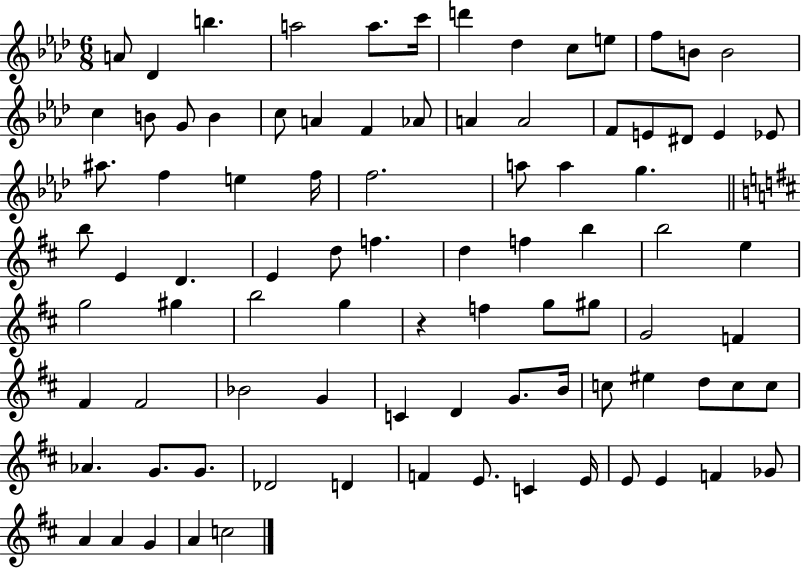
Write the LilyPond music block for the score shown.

{
  \clef treble
  \numericTimeSignature
  \time 6/8
  \key aes \major
  a'8 des'4 b''4. | a''2 a''8. c'''16 | d'''4 des''4 c''8 e''8 | f''8 b'8 b'2 | \break c''4 b'8 g'8 b'4 | c''8 a'4 f'4 aes'8 | a'4 a'2 | f'8 e'8 dis'8 e'4 ees'8 | \break ais''8. f''4 e''4 f''16 | f''2. | a''8 a''4 g''4. | \bar "||" \break \key d \major b''8 e'4 d'4. | e'4 d''8 f''4. | d''4 f''4 b''4 | b''2 e''4 | \break g''2 gis''4 | b''2 g''4 | r4 f''4 g''8 gis''8 | g'2 f'4 | \break fis'4 fis'2 | bes'2 g'4 | c'4 d'4 g'8. b'16 | c''8 eis''4 d''8 c''8 c''8 | \break aes'4. g'8. g'8. | des'2 d'4 | f'4 e'8. c'4 e'16 | e'8 e'4 f'4 ges'8 | \break a'4 a'4 g'4 | a'4 c''2 | \bar "|."
}